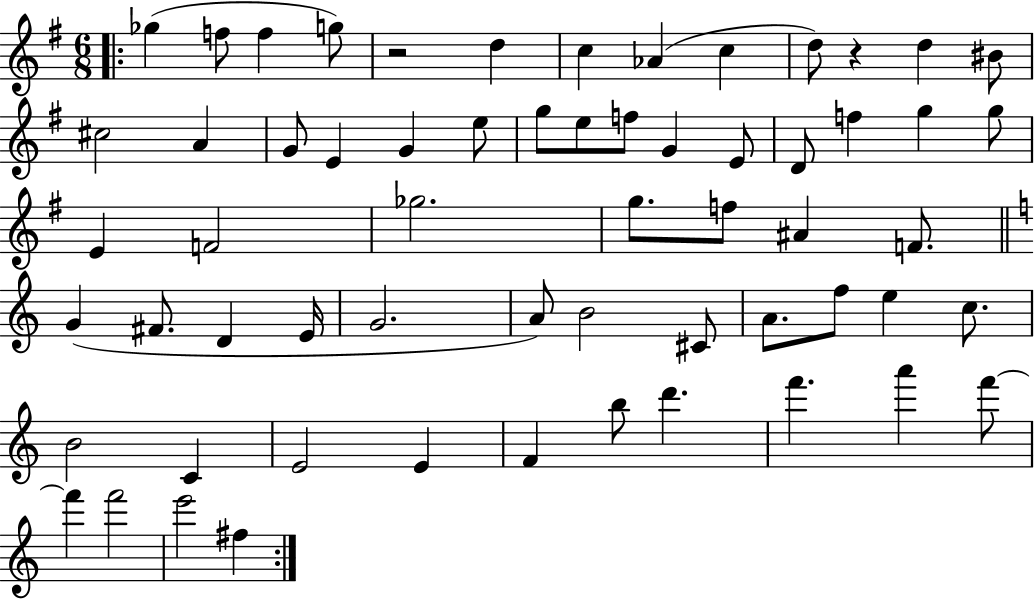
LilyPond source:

{
  \clef treble
  \numericTimeSignature
  \time 6/8
  \key g \major
  \repeat volta 2 { \bar ".|:" ges''4( f''8 f''4 g''8) | r2 d''4 | c''4 aes'4( c''4 | d''8) r4 d''4 bis'8 | \break cis''2 a'4 | g'8 e'4 g'4 e''8 | g''8 e''8 f''8 g'4 e'8 | d'8 f''4 g''4 g''8 | \break e'4 f'2 | ges''2. | g''8. f''8 ais'4 f'8. | \bar "||" \break \key a \minor g'4( fis'8. d'4 e'16 | g'2. | a'8) b'2 cis'8 | a'8. f''8 e''4 c''8. | \break b'2 c'4 | e'2 e'4 | f'4 b''8 d'''4. | f'''4. a'''4 f'''8~ | \break f'''4 f'''2 | e'''2 fis''4 | }
}